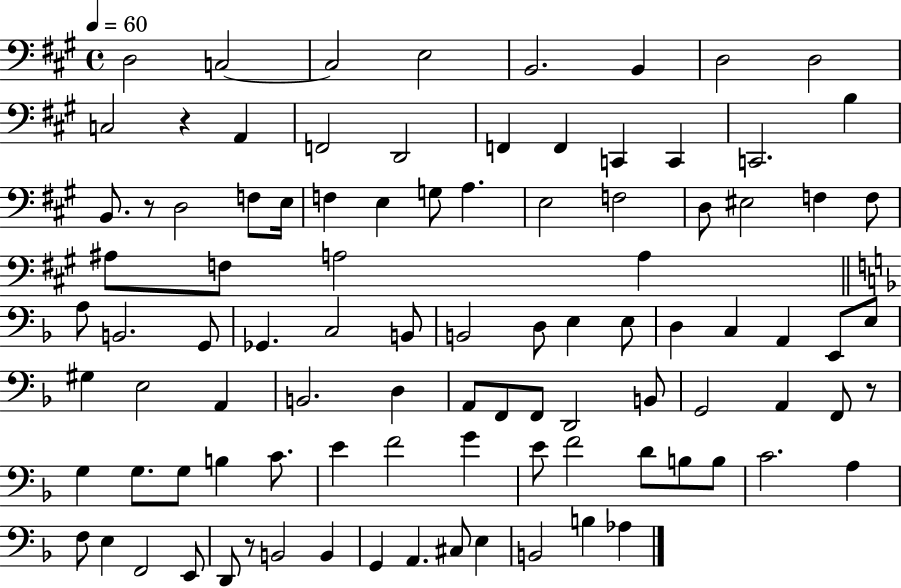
D3/h C3/h C3/h E3/h B2/h. B2/q D3/h D3/h C3/h R/q A2/q F2/h D2/h F2/q F2/q C2/q C2/q C2/h. B3/q B2/e. R/e D3/h F3/e E3/s F3/q E3/q G3/e A3/q. E3/h F3/h D3/e E#3/h F3/q F3/e A#3/e F3/e A3/h A3/q A3/e B2/h. G2/e Gb2/q. C3/h B2/e B2/h D3/e E3/q E3/e D3/q C3/q A2/q E2/e E3/e G#3/q E3/h A2/q B2/h. D3/q A2/e F2/e F2/e D2/h B2/e G2/h A2/q F2/e R/e G3/q G3/e. G3/e B3/q C4/e. E4/q F4/h G4/q E4/e F4/h D4/e B3/e B3/e C4/h. A3/q F3/e E3/q F2/h E2/e D2/e R/e B2/h B2/q G2/q A2/q. C#3/e E3/q B2/h B3/q Ab3/q